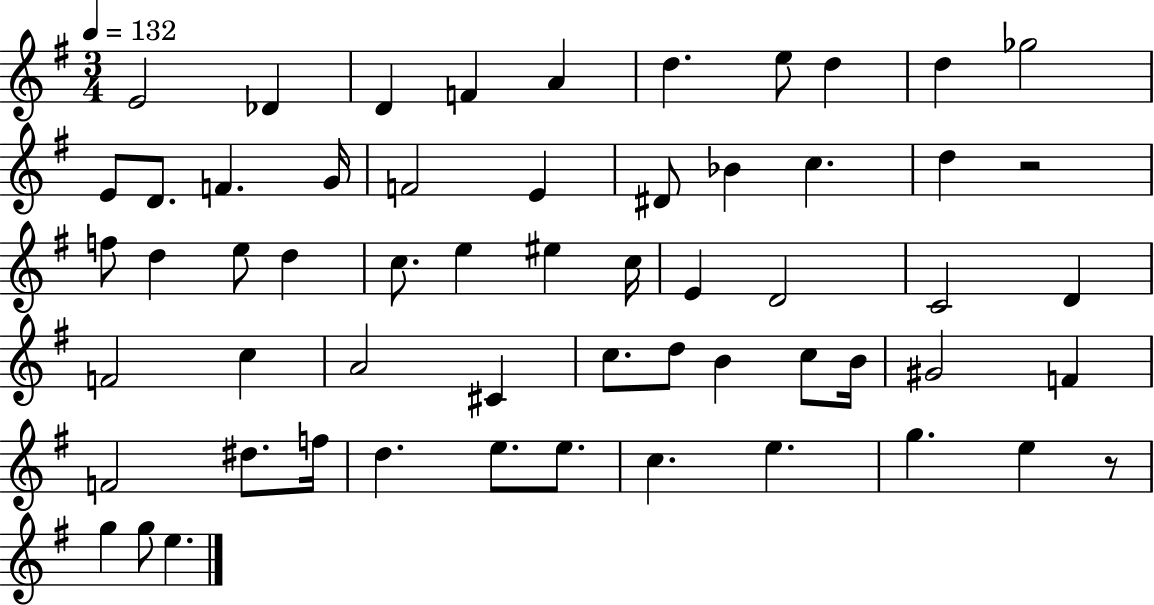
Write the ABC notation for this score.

X:1
T:
M:3/4
L:1/8
Q:1/4=132
K:G
E4 _D2 | D2 =F2 A2 | d3 e d2 | d2 _g4 |
E D3/2 =F3 G/2 | =F4 E2 | ^D _B2 c3 | d2 z4 |
=f d2 e d2 | c3/2 e2 ^e2 c/2 | E2 D4 | C4 D2 |
=F4 c2 | A4 ^C2 | c3/2 d B2 c B/2 | ^G4 =F2 |
=F4 ^d3/2 =f/2 | d3 e3/2 e3/2 | c3 e3 | g3 e2 z |
g2 g e3 |]